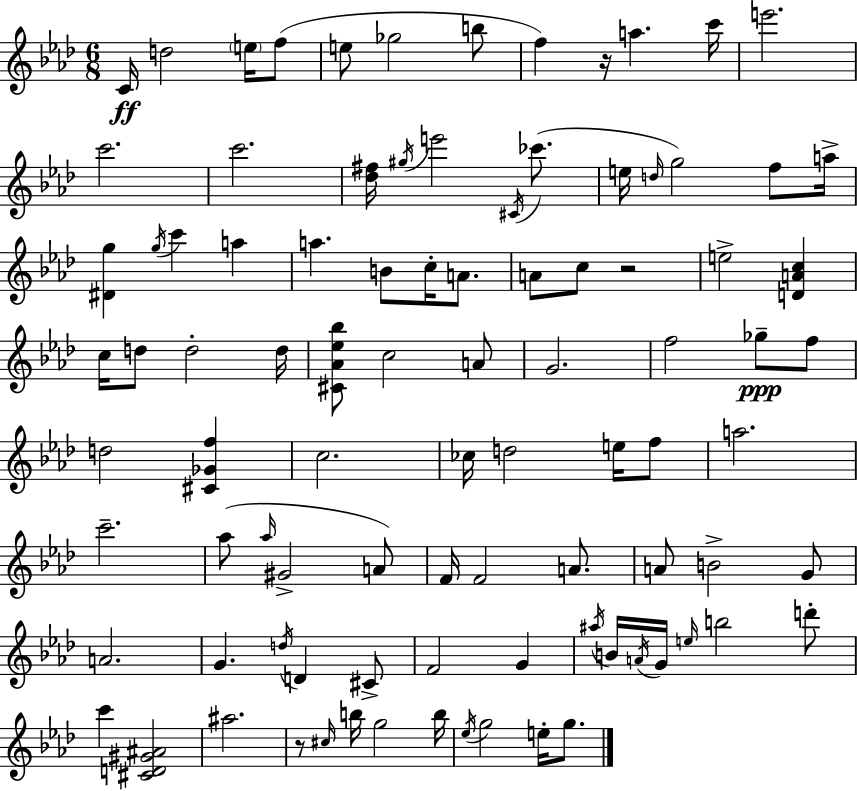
{
  \clef treble
  \numericTimeSignature
  \time 6/8
  \key f \minor
  c'16\ff d''2 \parenthesize e''16 f''8( | e''8 ges''2 b''8 | f''4) r16 a''4. c'''16 | e'''2. | \break c'''2. | c'''2. | <des'' fis''>16 \acciaccatura { gis''16 } e'''2 \acciaccatura { cis'16 }( ces'''8. | e''16 \grace { d''16 }) g''2 f''8 a''16-> | \break <dis' g''>4 \acciaccatura { g''16 } c'''4 a''4 | a''4. b'8 c''16-. a'8. | a'8 c''8 r2 | e''2-> <d' a' c''>4 | \break c''16 d''8 d''2-. d''16 | <cis' aes' ees'' bes''>8 c''2 a'8 | g'2. | f''2 ges''8--\ppp f''8 | \break d''2 <cis' ges' f''>4 | c''2. | ces''16 d''2 e''16 f''8 | a''2. | \break c'''2.-- | aes''8( \grace { aes''16 } gis'2-> a'8) | f'16 f'2 a'8. | a'8 b'2-> g'8 | \break a'2. | g'4. \acciaccatura { d''16 } d'4 cis'8-> | f'2 g'4 | \acciaccatura { ais''16 } b'16 \acciaccatura { a'16 } g'16 \grace { e''16 } b''2 d'''8-. | \break c'''4 <cis' d' gis' ais'>2 | ais''2. | r8 \grace { cis''16 } b''16 g''2 b''16 | \acciaccatura { ees''16 } g''2 e''16-. g''8. | \break \bar "|."
}